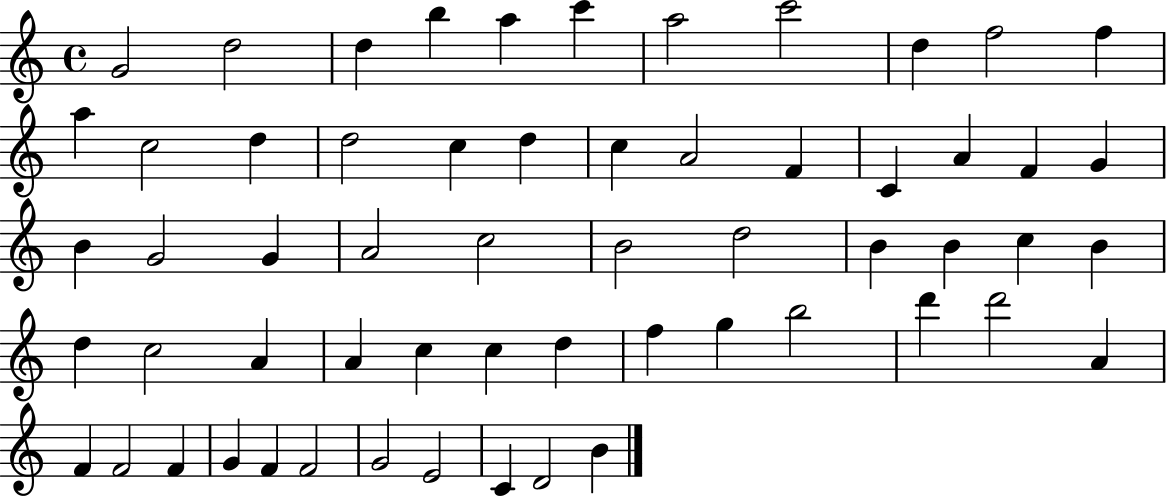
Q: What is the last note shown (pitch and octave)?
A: B4